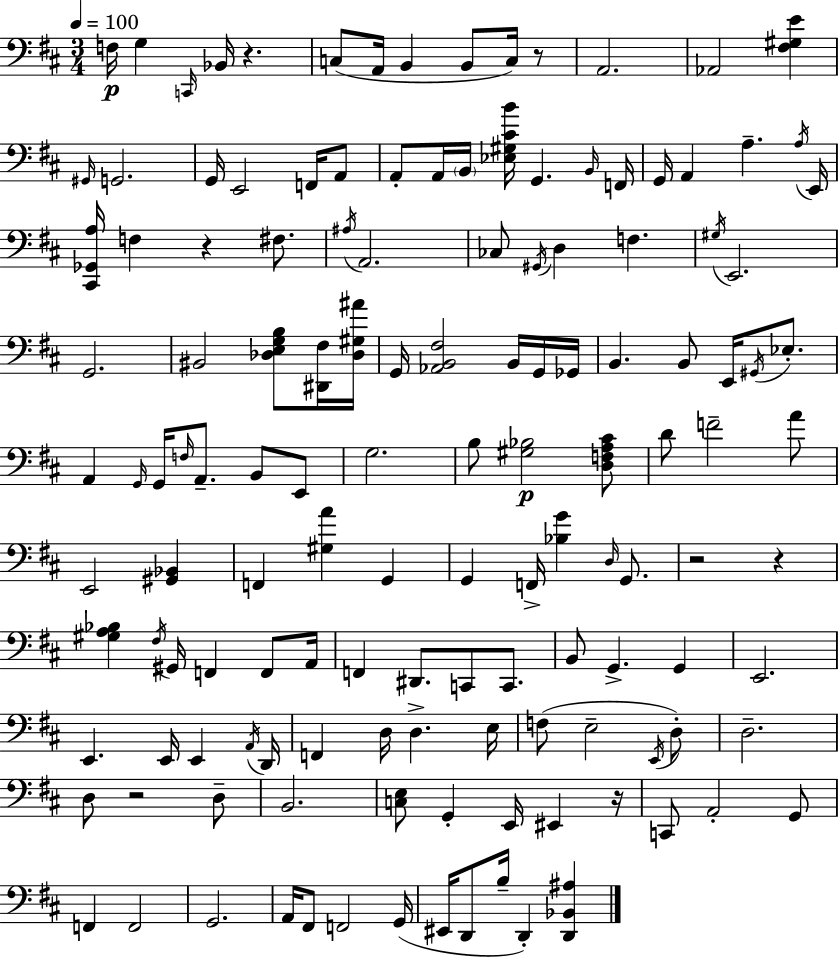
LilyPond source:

{
  \clef bass
  \numericTimeSignature
  \time 3/4
  \key d \major
  \tempo 4 = 100
  f16\p g4 \grace { c,16 } bes,16 r4. | c8( a,16 b,4 b,8 c16) r8 | a,2. | aes,2 <fis gis e'>4 | \break \grace { gis,16 } g,2. | g,16 e,2 f,16 a,8 | a,8-. a,16 \parenthesize b,16 <ees gis cis' b'>16 g,4. \grace { b,16 } f,16 | g,16 a,4 a4.-- \acciaccatura { a16 } e,16 | \break <cis, ges, a>16 f4 r4 fis8. | \acciaccatura { ais16 } a,2. | ces8 \acciaccatura { gis,16 } d4 f4. | \acciaccatura { gis16 } e,2. | \break g,2. | bis,2 <des e g b>8 <dis, fis>16 <des gis ais'>16 | g,16 <aes, b, fis>2 b,16 g,16 ges,16 | b,4. b,8 e,16 \acciaccatura { gis,16 } ees8.-. | \break a,4 \grace { g,16 } g,16 \grace { f16 } a,8.-- b,8 e,8 | g2. | b8 <gis bes>2\p <d f a cis'>8 | d'8 f'2-- a'8 | \break e,2 <gis, bes,>4 | f,4 <gis a'>4 g,4 | g,4 f,16-> <bes g'>4 \grace { d16 } g,8. | r2 r4 | \break <gis a bes>4 \acciaccatura { fis16 } gis,16 f,4 f,8 a,16 | f,4 dis,8. c,8 c,8. | b,8 g,4.-> g,4 | e,2. | \break e,4. e,16 e,4 \acciaccatura { a,16 } d,16 | f,4 d16 d4.-> e16 | f8( e2-- \acciaccatura { e,16 }) d8-. | d2.-- | \break d8 r2 d8-- | b,2. | <c e>8 g,4-. e,16 eis,4 r16 | c,8 a,2-. g,8 | \break f,4 f,2 | g,2. | a,16 fis,8 f,2 g,16( | eis,16 d,8 b16-- d,4-.) <d, bes, ais>4 | \break \bar "|."
}